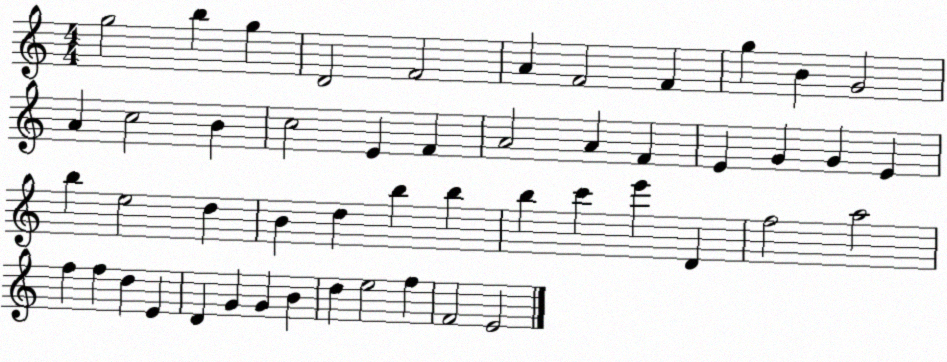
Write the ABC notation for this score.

X:1
T:
M:4/4
L:1/8
K:C
g4 b2 g2 | D4 F4 | A2 F4 F2 | g2 B2 G4 |
A2 c4 B2 | c4 E2 F2 | A4 A2 F2 | E2 G2 G2 E2 |
b2 e4 d2 | B2 d2 b2 b2 | b2 c'2 e'2 D2 | f4 a4 |
f2 f2 d2 E2 | D2 G2 G2 B2 | d2 e4 f2 | F4 E4 |]